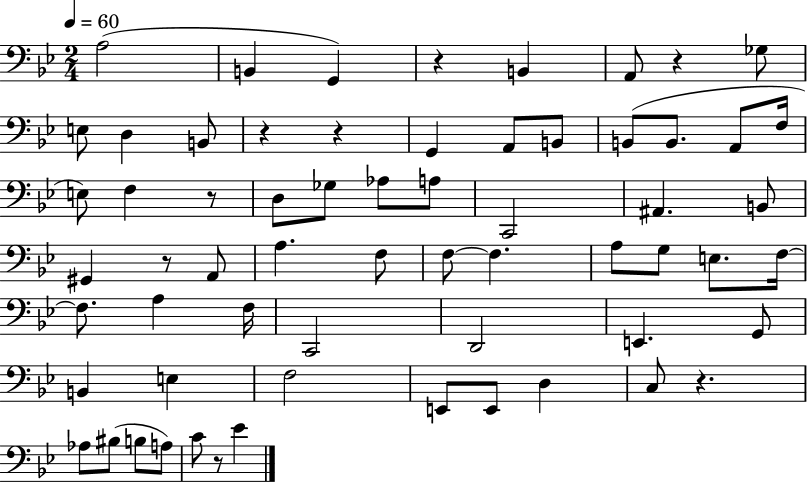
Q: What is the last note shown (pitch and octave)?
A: Eb4